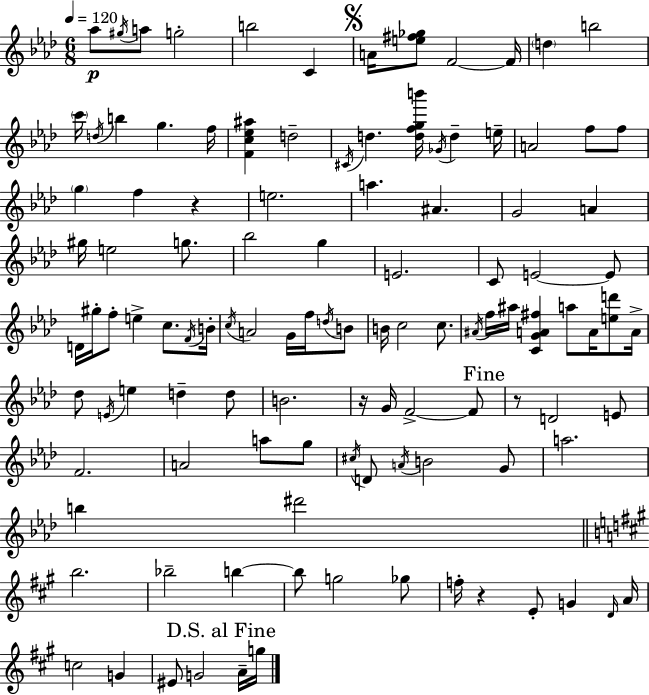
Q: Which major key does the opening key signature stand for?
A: Ab major